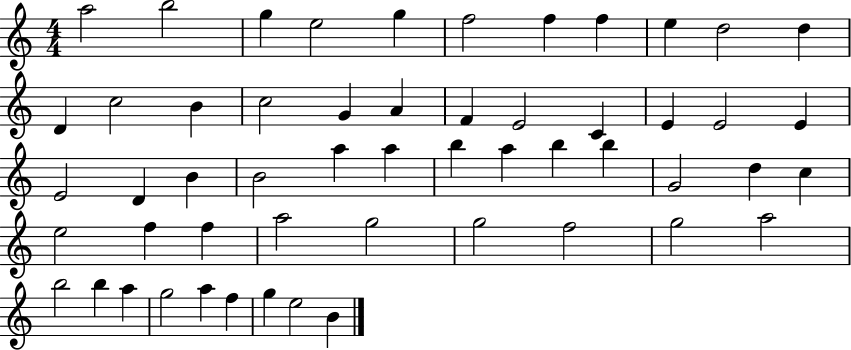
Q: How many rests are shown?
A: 0